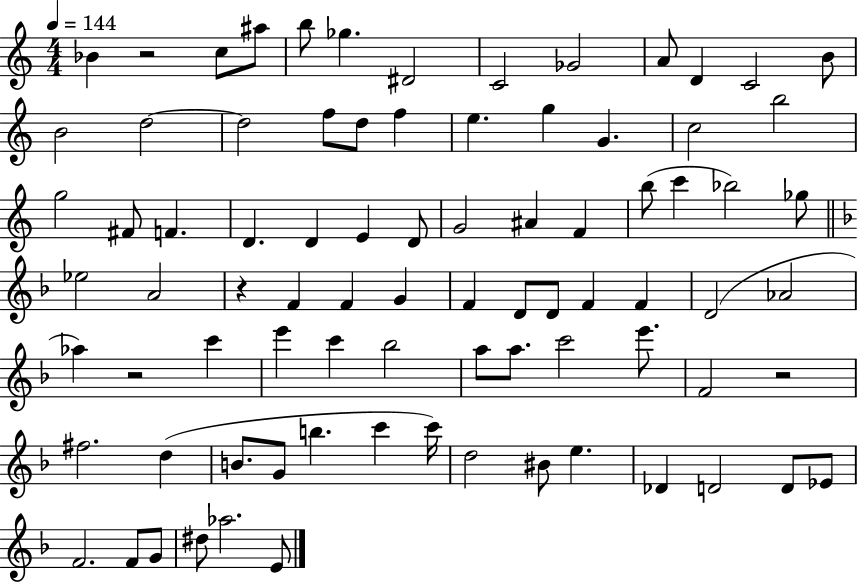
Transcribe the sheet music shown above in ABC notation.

X:1
T:
M:4/4
L:1/8
Q:1/4=144
K:C
_B2 z4 c ^a | b _g3 ^D4 | C4 _G4 | A D2 C4 B |
B4 d4- | d4 f d f2 | e3 g2 G3 | c4 b4 |
g4 ^F =F3 | D3 D2 E2 D | G4 ^A2 F2 | (b c'2 _b4) _g ||
K:F
_e4 A4 | z2 F2 F2 G2 | F2 D D F2 F2 | (D4 _A4 |
_a2) z4 c'2 | e'2 c'2 b4 | a a3/2 c'4 e'3/2 | F4 z4 |
^f6 (d2 | =B3/2 G =b3 c'2 c'/2) | d4 ^B e3 | _D2 =D4 =D _E |
F6 F G | ^d _a6 E |]